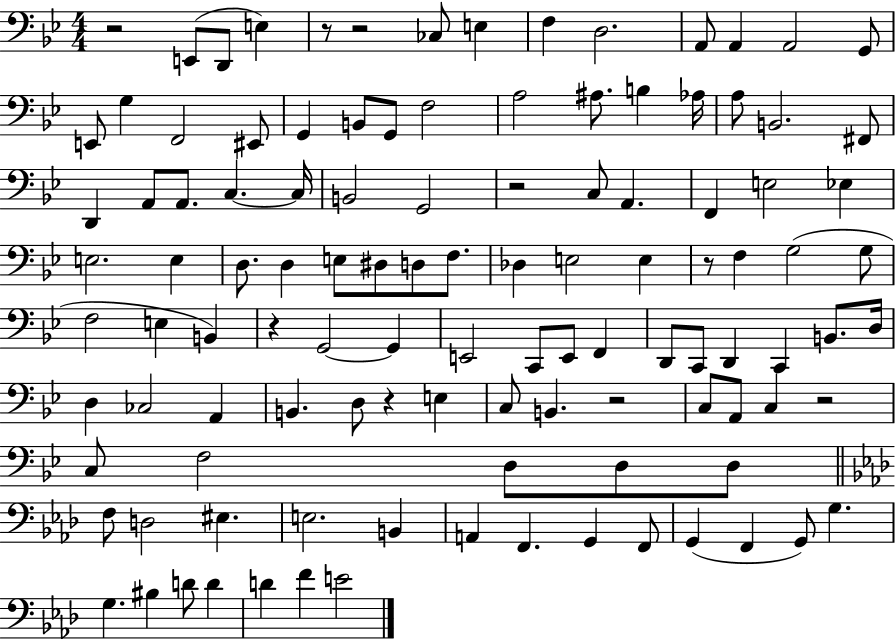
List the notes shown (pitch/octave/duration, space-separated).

R/h E2/e D2/e E3/q R/e R/h Cb3/e E3/q F3/q D3/h. A2/e A2/q A2/h G2/e E2/e G3/q F2/h E#2/e G2/q B2/e G2/e F3/h A3/h A#3/e. B3/q Ab3/s A3/e B2/h. F#2/e D2/q A2/e A2/e. C3/q. C3/s B2/h G2/h R/h C3/e A2/q. F2/q E3/h Eb3/q E3/h. E3/q D3/e. D3/q E3/e D#3/e D3/e F3/e. Db3/q E3/h E3/q R/e F3/q G3/h G3/e F3/h E3/q B2/q R/q G2/h G2/q E2/h C2/e E2/e F2/q D2/e C2/e D2/q C2/q B2/e. D3/s D3/q Cb3/h A2/q B2/q. D3/e R/q E3/q C3/e B2/q. R/h C3/e A2/e C3/q R/h C3/e F3/h D3/e D3/e D3/e F3/e D3/h E#3/q. E3/h. B2/q A2/q F2/q. G2/q F2/e G2/q F2/q G2/e G3/q. G3/q. B#3/q D4/e D4/q D4/q F4/q E4/h